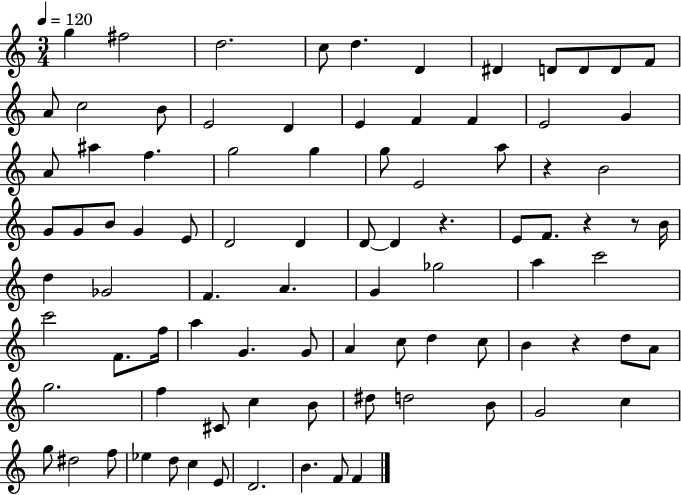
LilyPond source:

{
  \clef treble
  \numericTimeSignature
  \time 3/4
  \key c \major
  \tempo 4 = 120
  g''4 fis''2 | d''2. | c''8 d''4. d'4 | dis'4 d'8 d'8 d'8 f'8 | \break a'8 c''2 b'8 | e'2 d'4 | e'4 f'4 f'4 | e'2 g'4 | \break a'8 ais''4 f''4. | g''2 g''4 | g''8 e'2 a''8 | r4 b'2 | \break g'8 g'8 b'8 g'4 e'8 | d'2 d'4 | d'8~ d'4 r4. | e'8 f'8. r4 r8 b'16 | \break d''4 ges'2 | f'4. a'4. | g'4 ges''2 | a''4 c'''2 | \break c'''2 f'8. f''16 | a''4 g'4. g'8 | a'4 c''8 d''4 c''8 | b'4 r4 d''8 a'8 | \break g''2. | f''4 cis'8 c''4 b'8 | dis''8 d''2 b'8 | g'2 c''4 | \break g''8 dis''2 f''8 | ees''4 d''8 c''4 e'8 | d'2. | b'4. f'8 f'4 | \break \bar "|."
}